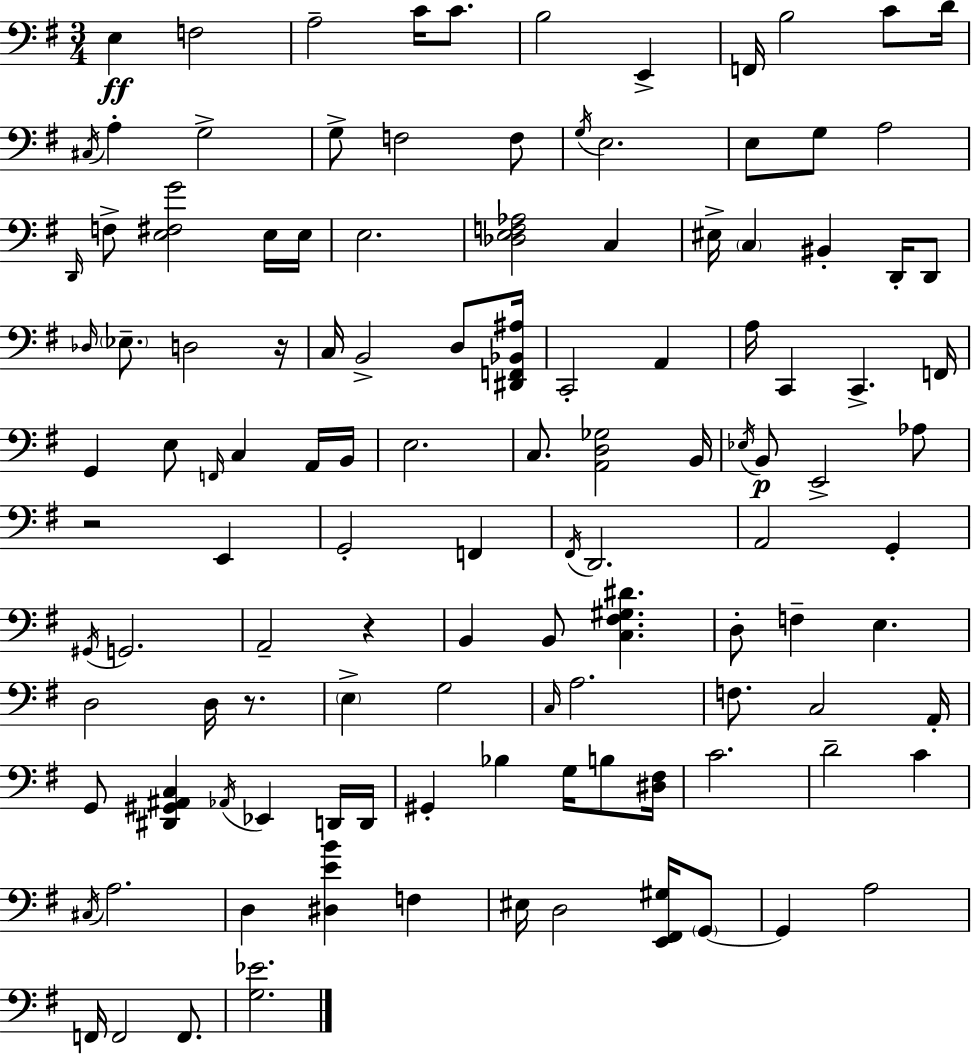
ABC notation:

X:1
T:
M:3/4
L:1/8
K:G clef=bass
!ff!E,2 =F,4 | !tenuto!A,4 C/2 C3/2 | B,4 !accent!E,,2 | =F,,/2 B,4 C D/2 |
{/^C,/2} .A,2 !accent!G,4 | !accent!G, =F,4 =F, | {/G,/2} E,6 | E, G, A,4 |
{D,,/2} !accent!=F, [E,^F,G]4 E,/2 E,/2 | E,6 | [_D,E,=F,_A,]4 C,2 | !accent!^E,/2 C,2 .^B,,2 .D,,/2 D,, |
{_D,/2} !tenuto!_E,3/2 =D,4 z/2 | C,/2 !accent!B,,4 D, [^D,,=F,,_B,,^A,]/2 | .C,,4 A,,2 | A,/2 C,,2 !accent!C,,3 =F,,/2 |
G,,2 E, {=F,,/2} C,2 A,,/2 B,,/2 | E,6 | C,3/2 [A,,D,_G,]4 B,,/2 | {/_E,/2} !p!B,, !accent!=E,,4 _A, |
z4 E,,2 | .G,,4 =F,,2 | {/F,,/2} D,,6 | A,,4 .G,,2 |
{/^G,,/2} =G,,6 | !tenuto!A,,4 z2 | B,,2 B,, [C,F,^G,^D]3 | .D, !tenuto!=F,2 E,3 |
D,4 D,/2 z3/2 | !accent!E,2 G,4 | {C,/2} A,6 | =F,3/2 C,4 .A,,/2 |
G,, [^D,,^G,,^A,,C,]2 {/_A,,/2} _E,,2 =D,,/2 =D,,/2 | .^G,,2 _B,2 =G,/2 =B, [^D,F,]/2 | C6 | !tenuto!D4 C2 |
{/^C,/2} A,6 | D,2 [^D,EB]2 =F,2 | ^E,/2 D,4 [=E,,F,,^G,]/2 =G,,- | G,,2 A,4 |
=F,,/2 =F,,4 =F,,3/2 | [G,_E]6 |]